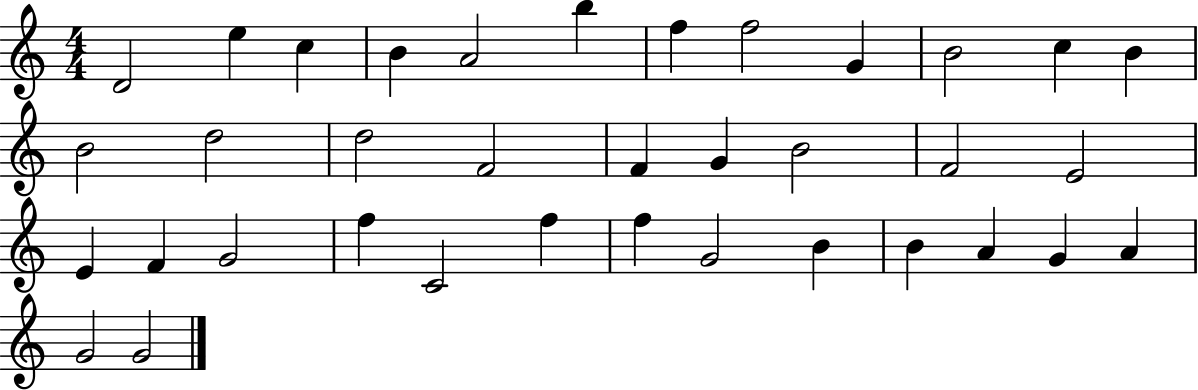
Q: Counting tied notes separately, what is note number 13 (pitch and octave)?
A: B4